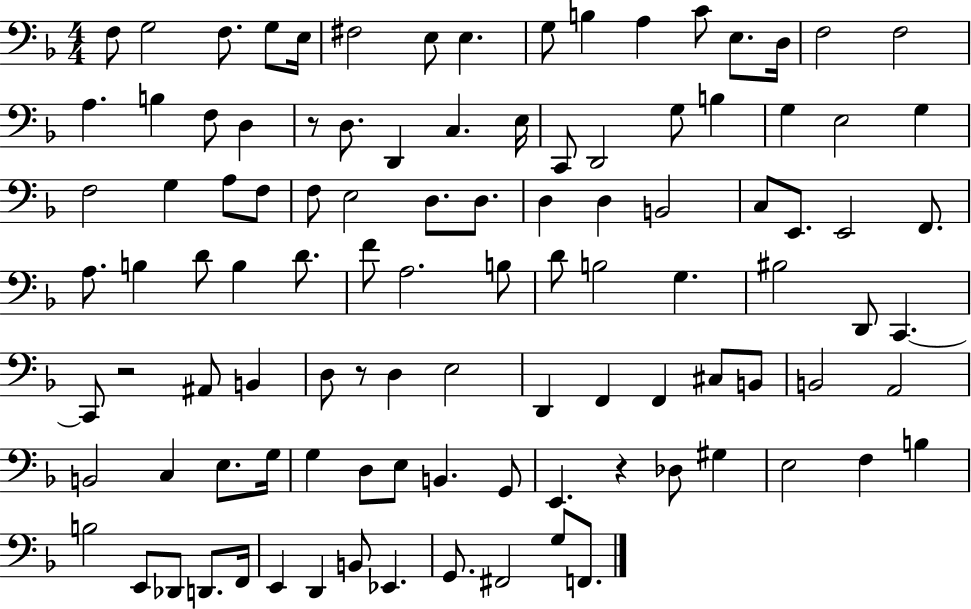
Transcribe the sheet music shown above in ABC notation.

X:1
T:
M:4/4
L:1/8
K:F clef=bass
F, G,4 F,3/2 G, E,/2 | ^F,4 E, E,3 | G, =B,2 A,2 C E,3/2 D,/2 | F,4 F,4 |
A,3 =B,2 F, D,2 | z D,3/2 D,,2 C,3 E,/2 | C,, D,,4 G, =B,2 | G,2 E,4 G,2 |
F,4 G,2 A, F, | F, E,4 D,3/2 D,3/2 | D,2 D,2 =B,,4 | C, E,,3/2 E,,4 F,,3/2 |
A,3/2 =B,2 D =B,2 D3/2 | F A,6 =B, | D =B,4 G,3 | ^B,4 D,, C,,3- |
C,, z4 ^A,, =B,,2 | D, z D,2 E,4 | D,,2 F,,2 F,,2 ^C, =B,, | =B,,4 A,,4 |
=B,,4 C,2 E,3/2 G,/2 | G,2 D, E, =B,,3 G,, | E,,3 z2 _D, ^G,2 | E,4 F,2 =B,2 |
=B,4 E,, _D,, =D,,3/2 F,,/2 | E,,2 D,,2 =B,, _E,,3 | G,,3/2 ^F,,4 G, =F,,3/2 |]